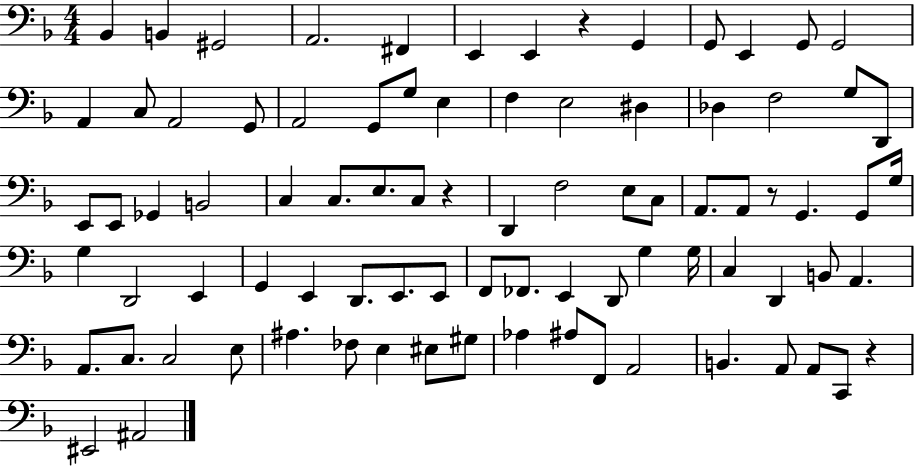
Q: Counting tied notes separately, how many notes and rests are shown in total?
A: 85